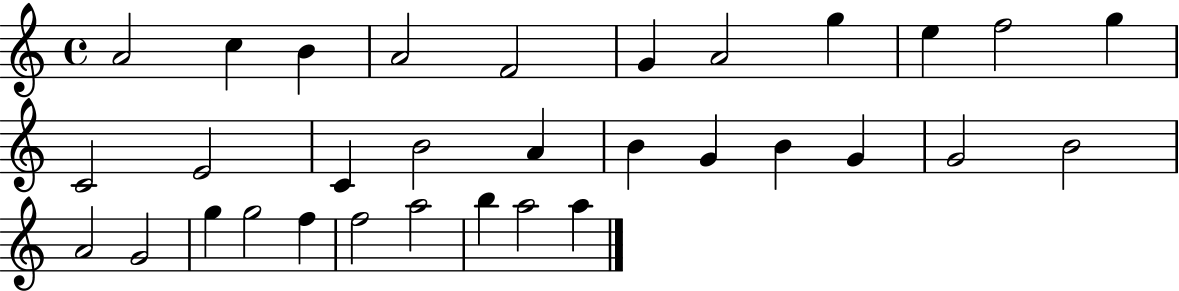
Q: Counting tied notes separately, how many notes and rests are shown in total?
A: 32